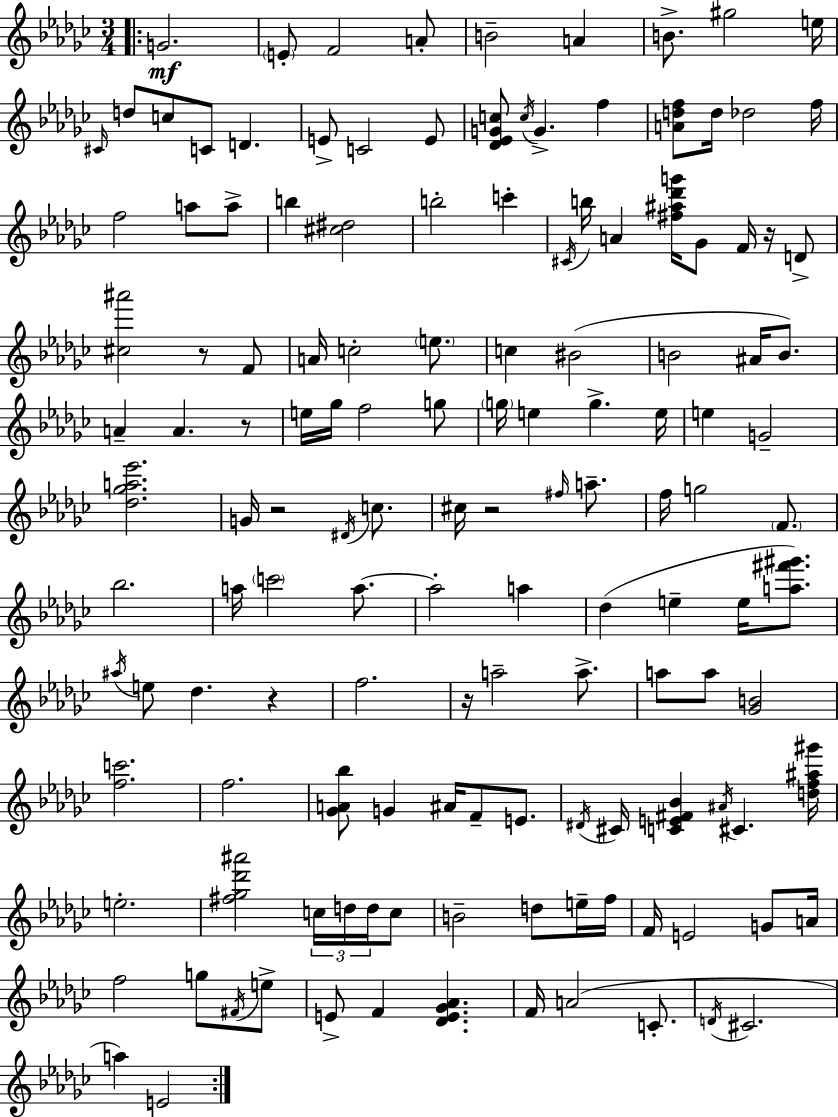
X:1
T:
M:3/4
L:1/8
K:Ebm
|: !mf!=G6 | .=E F4 .=A | !tenuto!=B4 =A2 | !accent!=B3/2 ^g4 =e/2 |
{^C/2} =d =c =C =D3 | !accent!=E =C4 =E | [DE=G=c] {/=c/2} !accent!=G3 f2 | [=A=df] =d/2 _d4 f/2 |
f4 =a !accent!=a | =b2 [^c^d]4 | .=b4 .=c'2 | {/^C/2} =b/2 =A2 [^f^ad'=g']/2 _G =F/2 z/2 !accent!=D |
[^c^a']4 z F | =A/2 .=c4 =e3/2 | =c2 (^B4 | =B4 ^A/2 =B3/2) |
!tenuto!=A2 =A3 z | =e/2 g/2 f4 =g | =g/2 =e2 !accent!=g3 =e/2 | =e2 !tenuto!=G4 |
[dg=ae']6 | =G/2 z4 {/^D/2} =c3/2 | ^c/2 z4 {^f/2} !tenuto!=a3/2 | f/2 =g4 F3/2 |
b6 | =a/2 =c'4 =a3/2- | .=a4 =a2 | (d2 !tenuto!=e2 =e/2 [=a^f'^g']3/2) |
{/^a/2} =e d3 z2 | f6 | z/2 !tenuto!=a4 !accent!=a3/2 | =a =a [G=B]4 |
[f=c']6 | f6 | [G=Ab] =G2 ^A/2 !tenuto!F =E3/2 | {/^D/2} ^C/2 [=C=E^FB]2 {/^A/2} ^C3 [=d=f^a^g']/2 |
.=e6 | [^fgd'^a']4 (3=c/2 =d/2 =d/2 =c | !tenuto!=B4 =d !tenuto!=e/2 f/2 | F/2 =E4 =G =A/2 |
f4 =g {/^F/2} !accent!=e | !accent!=E F2 [D=EGA]3 | F/2 (=A4 .=C3/2 | {/=D/2} ^C6 |
=a2) =E4 :|